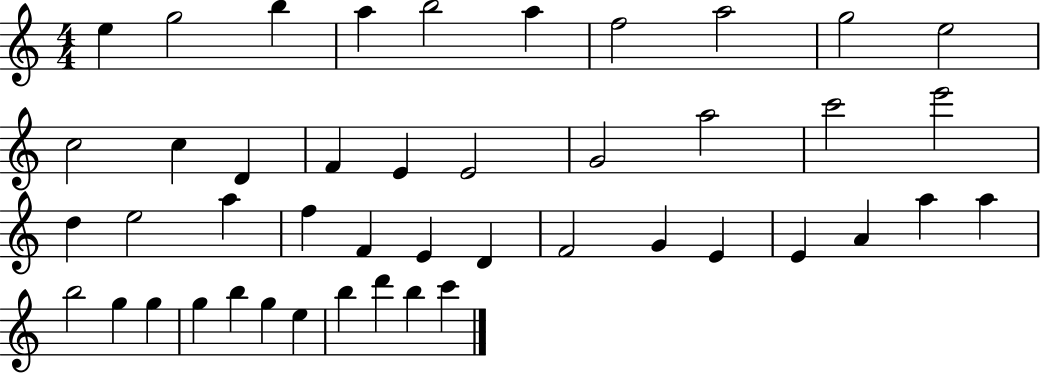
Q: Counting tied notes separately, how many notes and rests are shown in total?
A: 45